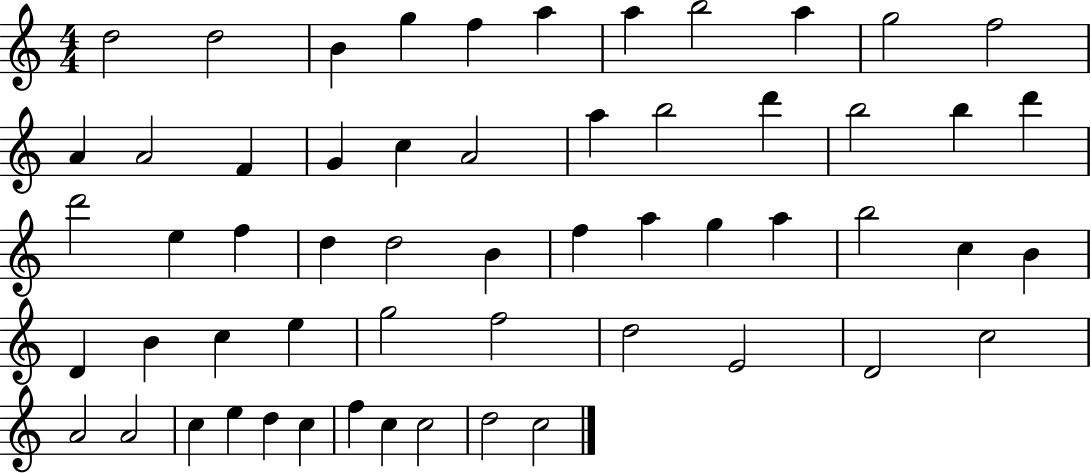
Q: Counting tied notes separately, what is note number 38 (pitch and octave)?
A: B4